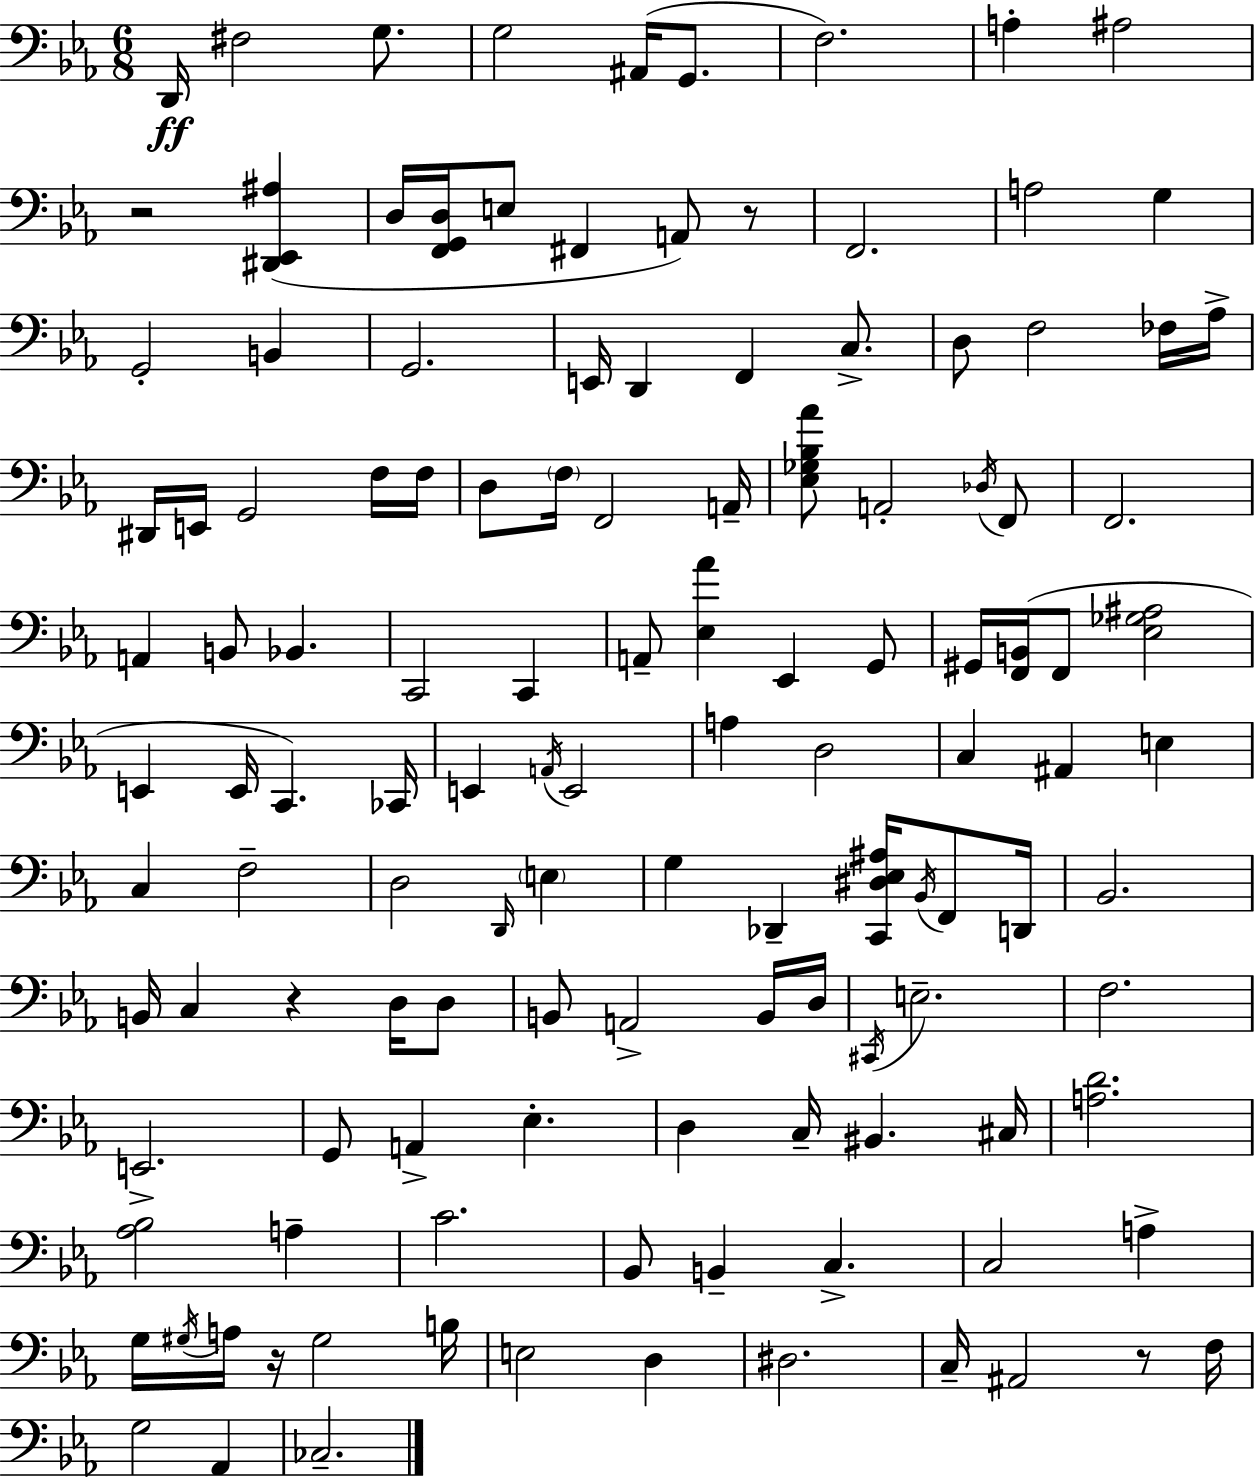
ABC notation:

X:1
T:
M:6/8
L:1/8
K:Eb clef=bass
!ff!D,,/2 ^F,4 G,3/2 | G,4 (^A,,/2 G,,3/2 | F,6) | .=A,2 ^A,4 |
z4 ([^D,,E,,^A,]2 | D,/2 [F,,G,,D,]/2 =E, ^F,,2 =A,,) z | F,,6 | =A,4 G,2 |
.G,,4 =B,,2 | G,,6 | =E,,/2 D,,2 F,,2 !accent!C,3/2 | D, F,4 _F,/2 !accent!A,/2 |
^D,,/2 =E,,/2 G,,4 F,/2 F,/2 | D, F,/2 F,,4 !tenuto!=A,,/2 | [E,_G,B,A] .=A,,4 {/_D,/2} F,, | F,,6 |
=A,,2 =B,, _B,,3 | C,,4 C,,2 | !tenuto!=A,, [E,_A]2 E,,2 G,, | ^G,,/2 ([F,,=B,,]/2 F,, [E,_G,^A,]4 |
=E,,2 =E,,/2 C,,3) _C,,/2 | =E,,2 {/=A,,/2} =E,,4 | =A,2 D,4 | C,2 ^A,,2 =E,2 |
C,2 !tenuto!F,4 | D,4 {D,,/2} =E,2 | G,2 !tenuto!_D,,2 [C,,^D,E,^A,]/2 {/B,,/2} F,, =D,,/2 | B,,6 |
=B,,/2 C,2 z2 D,/2 D, | =B,, !accent!=A,,4 =B,,/2 D,/2 | {/^C,,/2} !tenuto!=E,6 | F,6 |
!accent!=E,,6 | G,, !accent!=A,,2 .E,3 | D,2 !tenuto!C,/2 ^B,,3 ^C,/2 | [=A,D]6 |
[A,B,]4 !tenuto!=A,2 | C6 | B,, !tenuto!=B,,2 !accent!C,3 | C,4 !accent!=A,2 |
G,/2 {/^G,/2} =A,/2 z/2 ^G,4 =B,/2 | =E,4 D,2 | ^D,6 | !tenuto!C,/2 ^A,,4 z F,/2 |
G,4 A,,2 | !tenuto!_C,6 |]